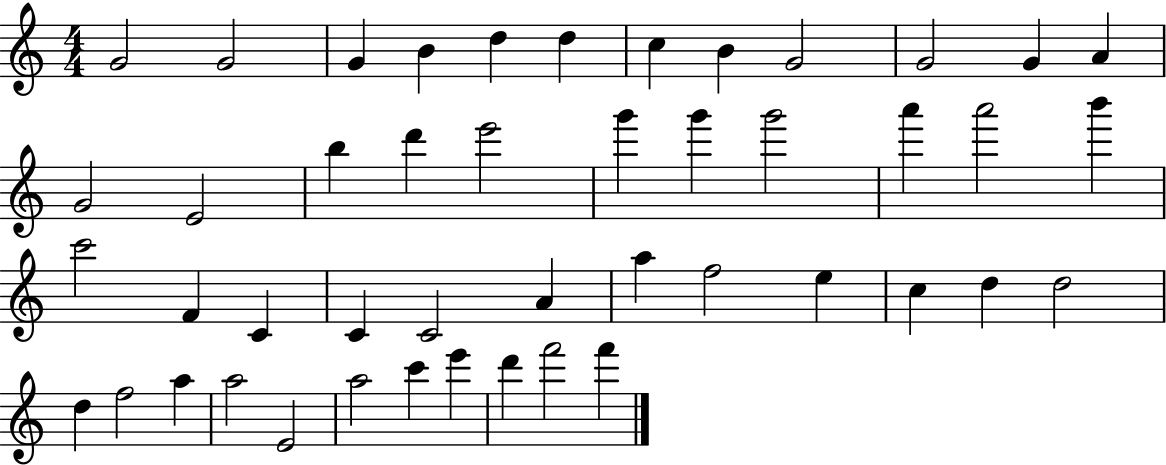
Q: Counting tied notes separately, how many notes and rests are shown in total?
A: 46